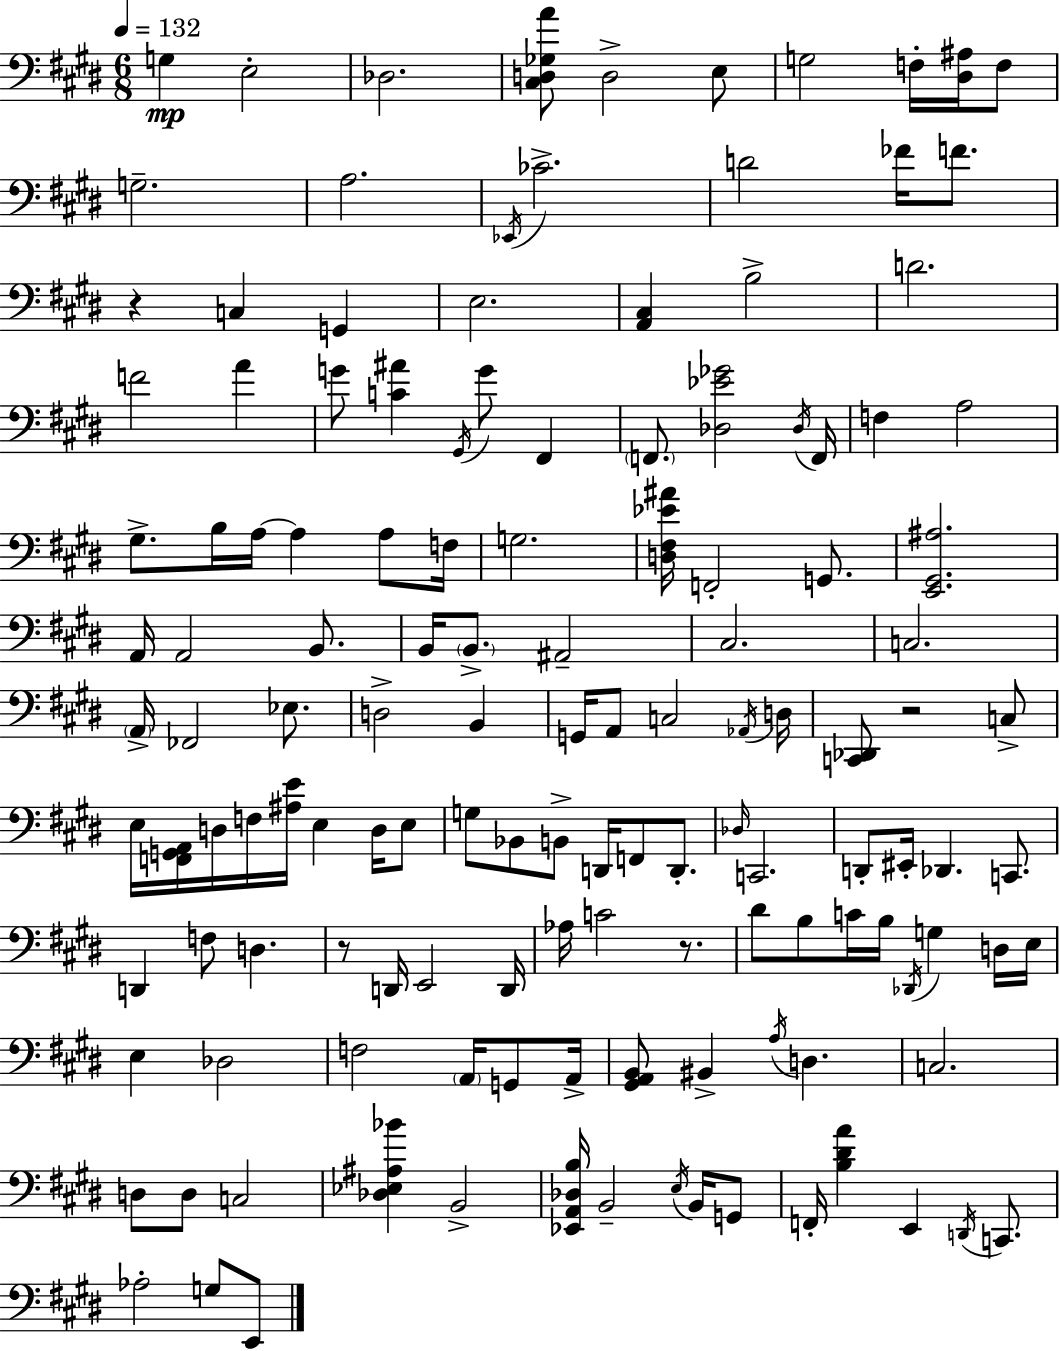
G3/q E3/h Db3/h. [C#3,D3,Gb3,A4]/e D3/h E3/e G3/h F3/s [D#3,A#3]/s F3/e G3/h. A3/h. {Eb2/s} Cb4/h. D4/h Fb4/s F4/e. R/q C3/q G2/q E3/h. [A2,C#3]/q B3/h D4/h. F4/h A4/q G4/e [C4,A#4]/q {G#2/s} G4/e F#2/q F2/e. [Db3,Eb4,Gb4]/h {Db3/s} F2/s F3/q A3/h G#3/e. B3/s A3/s A3/q A3/e F3/s G3/h. [D3,F#3,Eb4,A#4]/s F2/h G2/e. [E2,G#2,A#3]/h. A2/s A2/h B2/e. B2/s B2/e. A#2/h C#3/h. C3/h. A2/s Fb2/h Eb3/e. D3/h B2/q G2/s A2/e C3/h {Ab2/s} D3/s [C2,Db2]/e R/h C3/e E3/s [F2,G2,A2]/s D3/s F3/s [A#3,E4]/s E3/q D3/s E3/e G3/e Bb2/e B2/e D2/s F2/e D2/e. {Db3/s} C2/h. D2/e E#2/s Db2/q. C2/e. D2/q F3/e D3/q. R/e D2/s E2/h D2/s Ab3/s C4/h R/e. D#4/e B3/e C4/s B3/s {Db2/s} G3/q D3/s E3/s E3/q Db3/h F3/h A2/s G2/e A2/s [G#2,A2,B2]/e B#2/q {A3/s} D3/q. C3/h. D3/e D3/e C3/h [Db3,Eb3,A#3,Bb4]/q B2/h [Eb2,A2,Db3,B3]/s B2/h {E3/s} B2/s G2/e F2/s [B3,D#4,A4]/q E2/q {D2/s} C2/e. Ab3/h G3/e E2/e